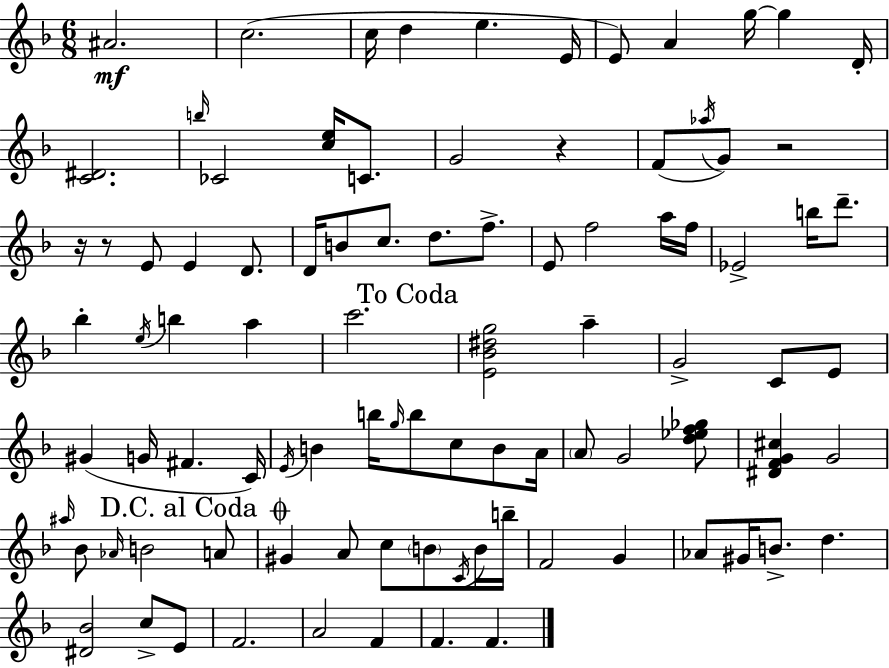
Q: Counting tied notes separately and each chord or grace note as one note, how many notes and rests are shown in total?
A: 92